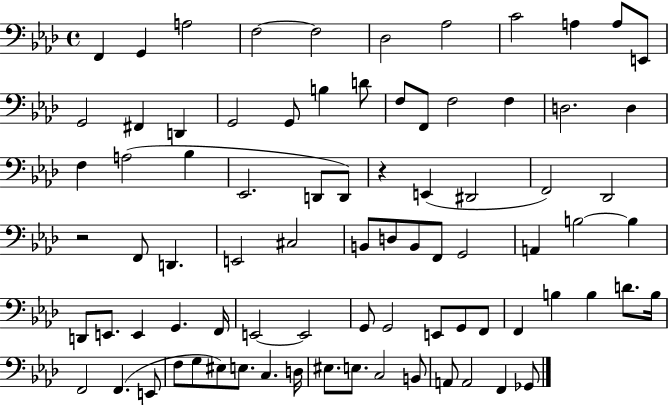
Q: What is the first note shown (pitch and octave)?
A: F2